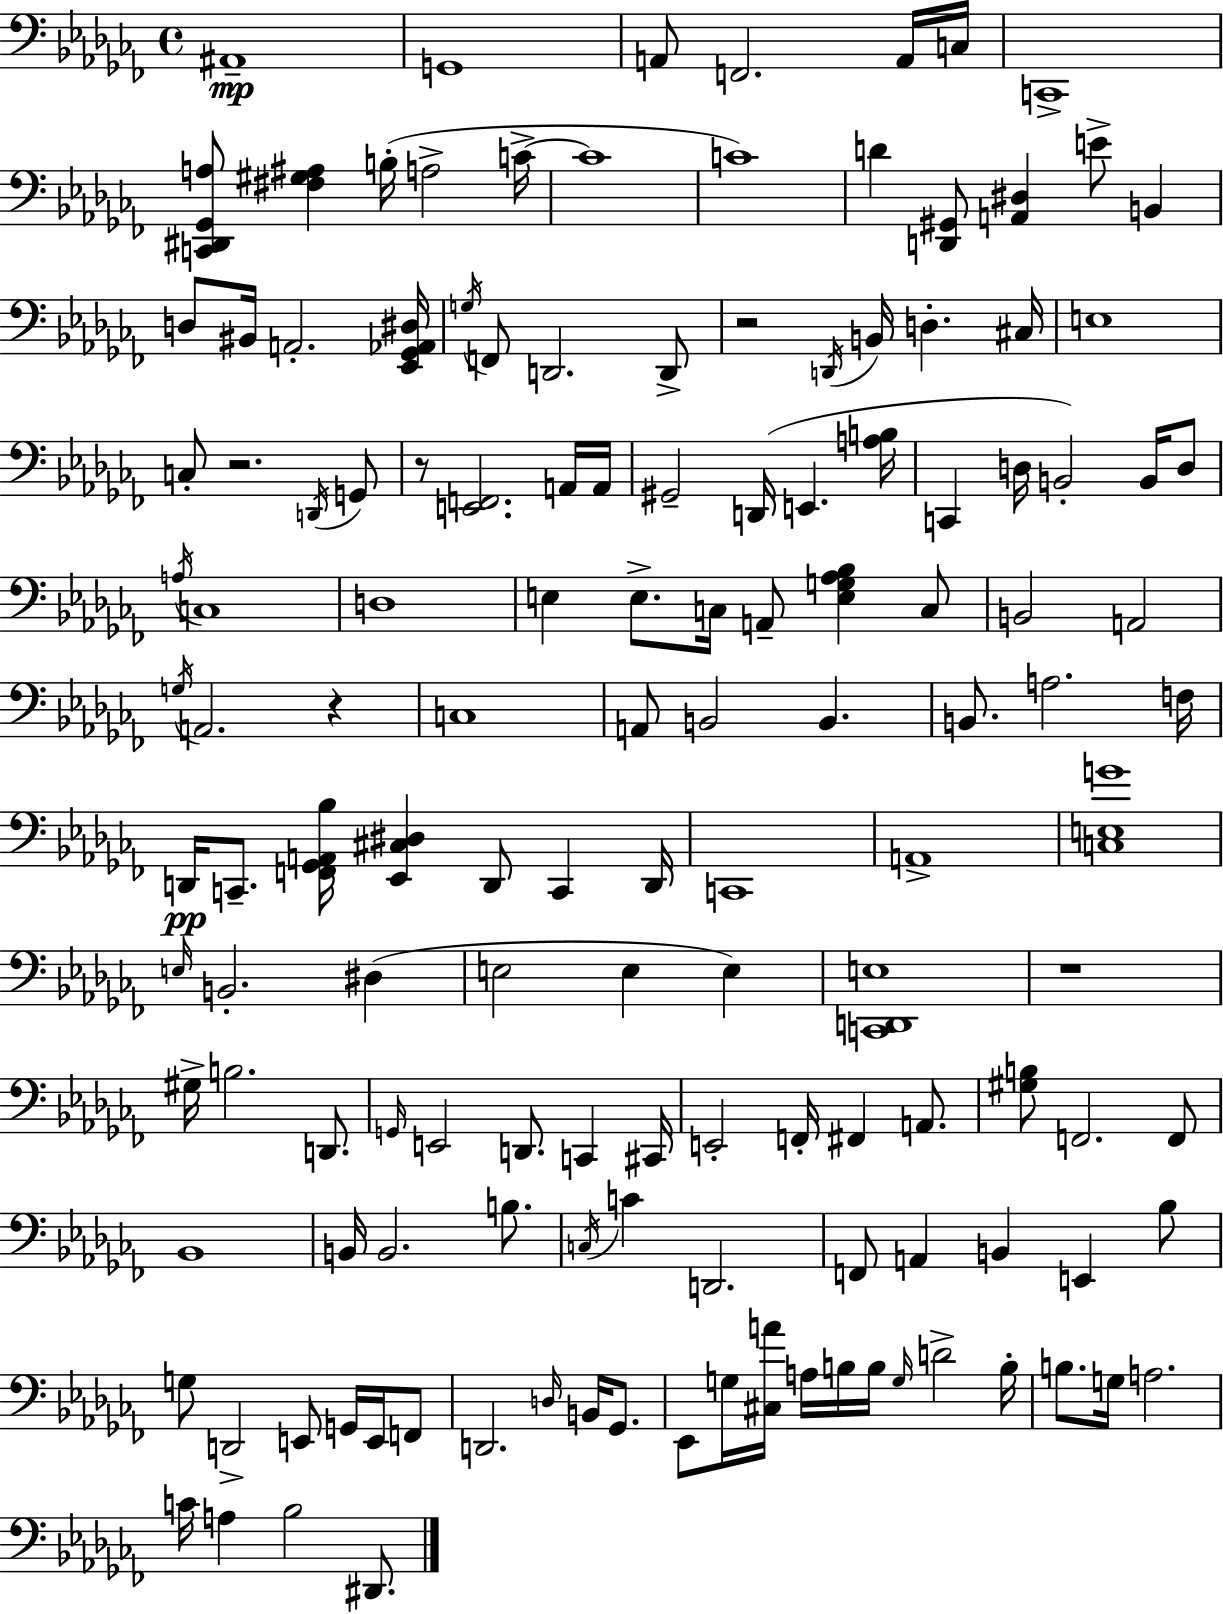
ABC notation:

X:1
T:
M:C
L:1/8
K:Abm clef=bass
!mp!!tenuto!^A,,8 | =G,,8 | =A,, =F,,6 =A,,/2 =C,/2 | !accent!=C,,8 |
[=C,,^D,,G,,=A,] [^F,^G,^A,]2 (.=B,/2 !accent!=A,4 !accent!=C/2- | =C8 | =C8) | =D2 [=D,,^G,,] [=A,,^D,]2 !accent!=E =B,,2 |
=D, ^B,,/2 .=A,,6 [E,,G,,_A,,^D,]/2 | {/=G,/2} =F,, =D,,6 !accent!=D,, | z4 {/=D,,/2} =B,,/2 .=D,3 ^C,/2 | =E,8 |
.=C, z6 {/=D,,/2} =G,, | z [=E,,=F,,]6 =A,,/2 =A,,/2 | !tenuto!^G,,4 (=D,,/2 =E,,3 [=A,=B,]/2 | =C,,2 =D,/2 .=B,,4) =B,,/2 =D, |
{/=A,/2} =C,8 | =D,8 | =E,2 !accent!=E,3/2 =C,/2 !tenuto!=A,, [=E,=G,_A,B,]2 =C, | =B,,4 =A,,4 |
{/=G,/2} =A,,6 z2 | =C,8 | =A,, =B,,4 =B,,3 | =B,,3/2 =A,6 =F,/2 |
!pp!=D,,/2 !tenuto!=C,,3/2 [=F,,G,,=A,,B,]/2 [E,,^C,^D,]2 =D,, =C,,2 =D,,/2 | =C,,8 | !accent!=A,,8 | [=C,=E,=G]8 |
{=E,/2} .=B,,6 (^D,2 | =E,4 =E,2 =E,2) | [=C,,=D,,=E,]8 | z8 |
!accent!^G,/2 =B,6 =D,,3/2 | {=G,,/2} =E,,4 =D,,3/2 =C,,2 ^C,,/2 | .=E,,4 .=F,,/2 ^F,,2 =A,,3/2 | [^G,=B,] =F,,6 =F,, |
B,,8 | =B,,/2 =B,,6 =B,3/2 | {/=C,/2} =C2 =D,,6 | =F,, =A,,2 =B,,2 =E,,2 _B, |
=G, !accent!=D,,4 =E,, =G,,/2 =E,,/2 =F,, | =D,,6 {=D,/2} =B,,/2 G,,3/2 | E,, =G,/2 [^C,=A]/2 =A,/2 =B,/2 =B,/2 {=G,/2} !accent!=D4 .=B,/2 | =B,3/2 =G,/2 =A,6 |
=C/2 =A,2 B,4 ^D,,3/2 |]